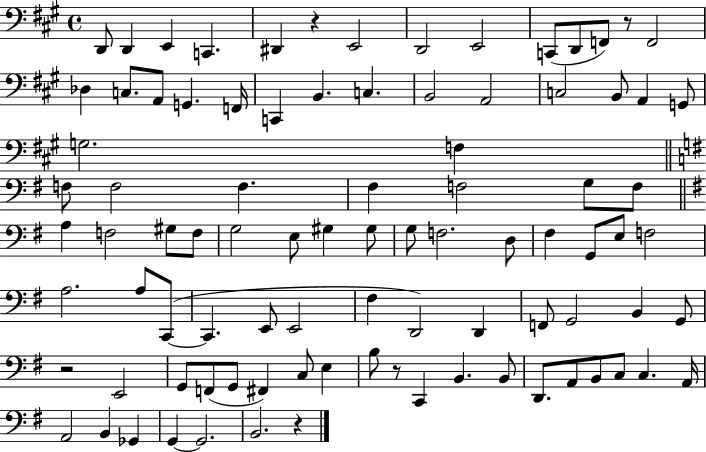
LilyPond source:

{
  \clef bass
  \time 4/4
  \defaultTimeSignature
  \key a \major
  d,8 d,4 e,4 c,4. | dis,4 r4 e,2 | d,2 e,2 | c,8( d,8 f,8) r8 f,2 | \break des4 c8. a,8 g,4. f,16 | c,4 b,4. c4. | b,2 a,2 | c2 b,8 a,4 g,8 | \break g2. f4 | \bar "||" \break \key g \major f8 f2 f4. | fis4 f2 g8 f8 | \bar "||" \break \key e \minor a4 f2 gis8 f8 | g2 e8 gis4 gis8 | g8 f2. d8 | fis4 g,8 e8 f2 | \break a2. a8 c,8~( | c,4. e,8 e,2 | fis4 d,2) d,4 | f,8 g,2 b,4 g,8 | \break r2 e,2 | g,8 f,8( g,8 fis,4) c8 e4 | b8 r8 c,4 b,4. b,8 | d,8. a,8 b,8 c8 c4. a,16 | \break a,2 b,4 ges,4 | g,4~ g,2. | b,2. r4 | \bar "|."
}